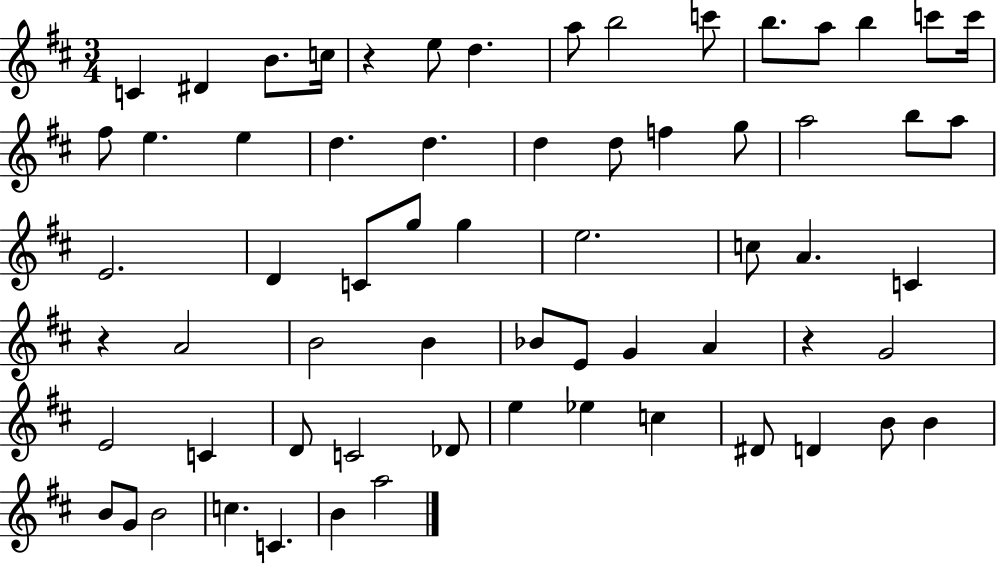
X:1
T:
M:3/4
L:1/8
K:D
=C2 ^D2 B3/2 =c/2 | z2 e d3 | a b4 =c' | b3/2 a b2 =c' =c'/2 |
f e3 e2 | d3 d3 | d2 d =f2 g | a4 b a |
E6 | D2 =C g g2 | e6 | =c A3 =C2 |
z2 A4 | B4 B2 | _B E G2 A2 | z2 G4 |
E4 =C2 | D =C4 _D | e2 _e2 =c2 | ^D =D2 B B2 |
B G B4 | =c3 =C3 | B2 a4 |]